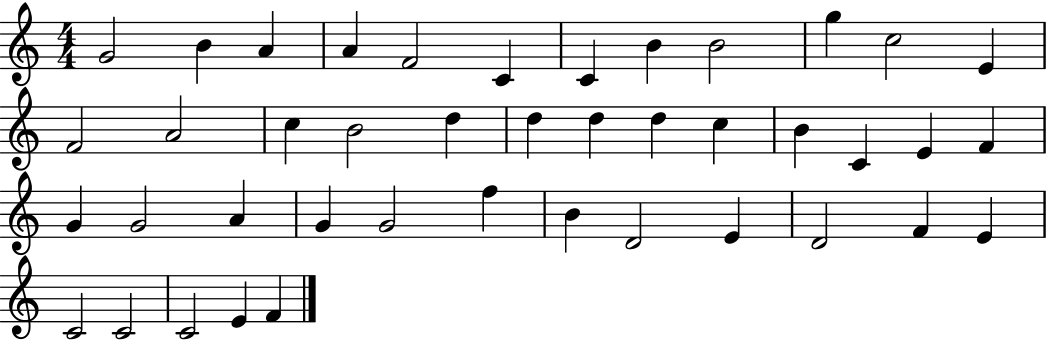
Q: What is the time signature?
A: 4/4